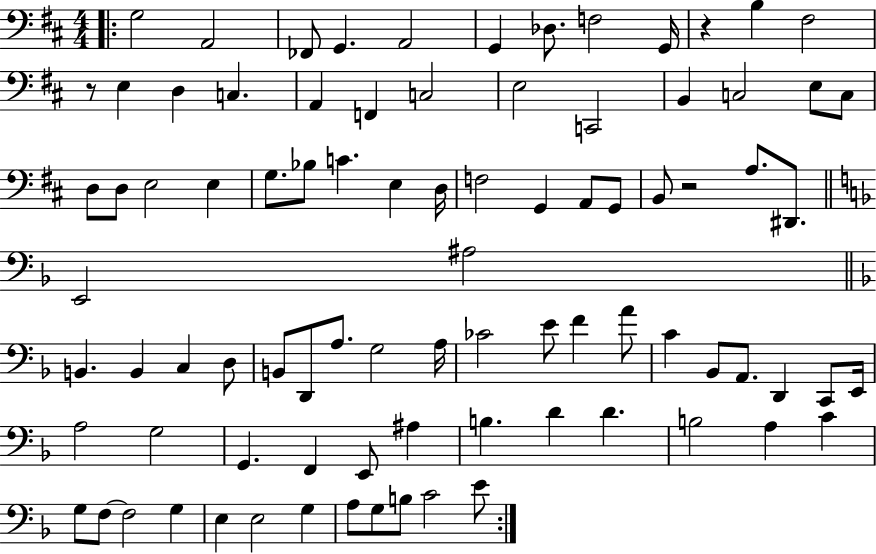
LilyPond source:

{
  \clef bass
  \numericTimeSignature
  \time 4/4
  \key d \major
  \repeat volta 2 { \bar ".|:" g2 a,2 | fes,8 g,4. a,2 | g,4 des8. f2 g,16 | r4 b4 fis2 | \break r8 e4 d4 c4. | a,4 f,4 c2 | e2 c,2 | b,4 c2 e8 c8 | \break d8 d8 e2 e4 | g8. bes8 c'4. e4 d16 | f2 g,4 a,8 g,8 | b,8 r2 a8. dis,8. | \break \bar "||" \break \key f \major e,2 ais2 | \bar "||" \break \key f \major b,4. b,4 c4 d8 | b,8 d,8 a8. g2 a16 | ces'2 e'8 f'4 a'8 | c'4 bes,8 a,8. d,4 c,8 e,16 | \break a2 g2 | g,4. f,4 e,8 ais4 | b4. d'4 d'4. | b2 a4 c'4 | \break g8 f8~ f2 g4 | e4 e2 g4 | a8 g8 b8 c'2 e'8 | }
}